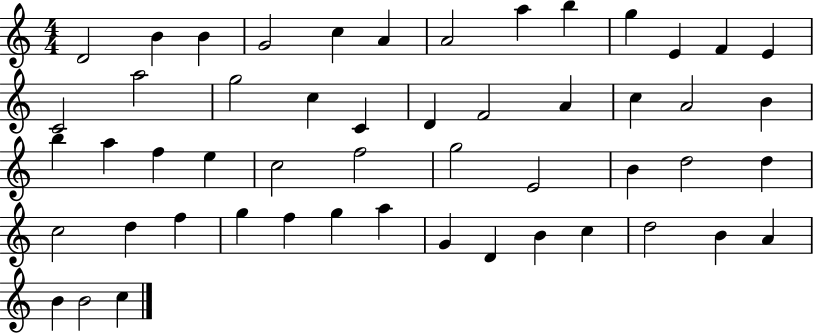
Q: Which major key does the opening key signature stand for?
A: C major